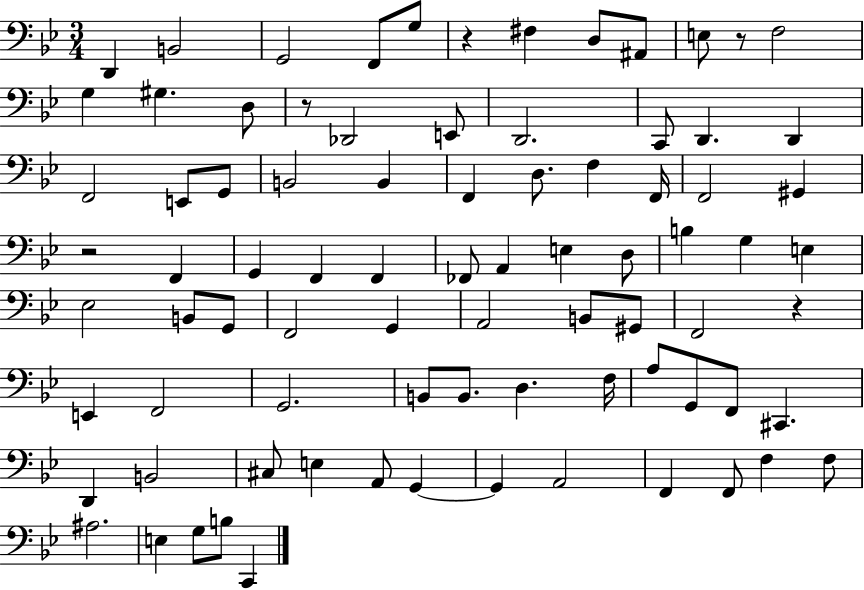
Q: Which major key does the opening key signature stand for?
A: Bb major